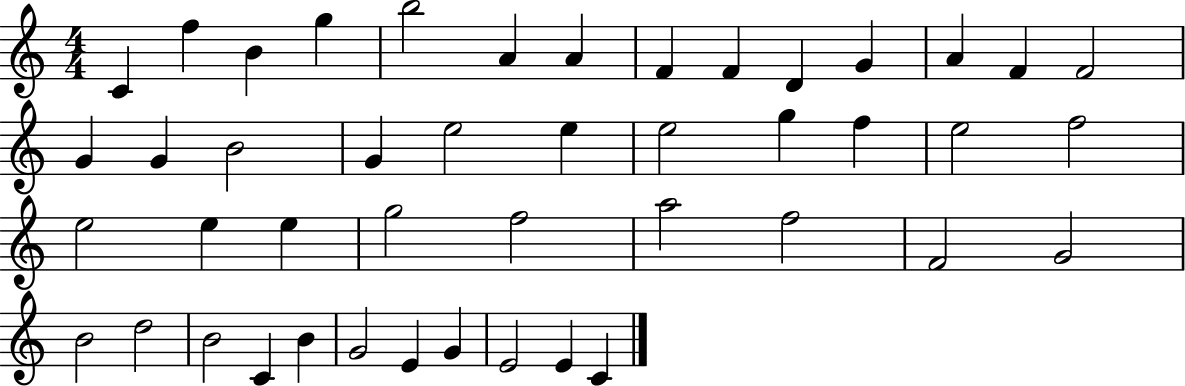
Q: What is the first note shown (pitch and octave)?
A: C4